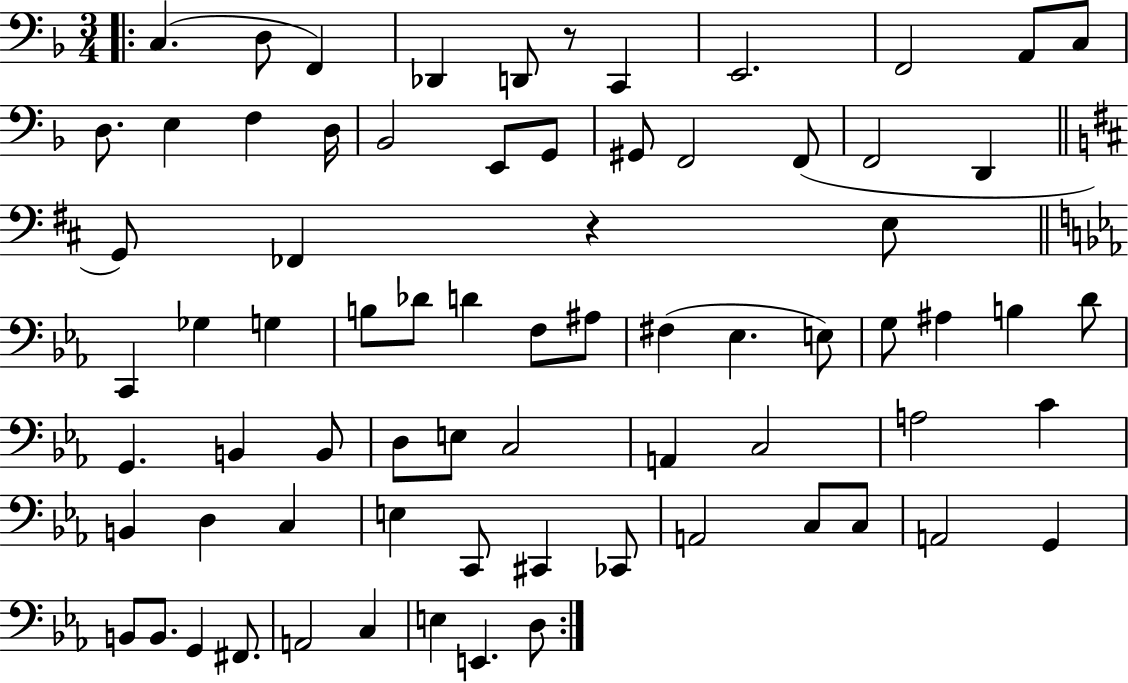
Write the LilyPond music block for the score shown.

{
  \clef bass
  \numericTimeSignature
  \time 3/4
  \key f \major
  \repeat volta 2 { \bar ".|:" c4.( d8 f,4) | des,4 d,8 r8 c,4 | e,2. | f,2 a,8 c8 | \break d8. e4 f4 d16 | bes,2 e,8 g,8 | gis,8 f,2 f,8( | f,2 d,4 | \break \bar "||" \break \key d \major g,8) fes,4 r4 e8 | \bar "||" \break \key ees \major c,4 ges4 g4 | b8 des'8 d'4 f8 ais8 | fis4( ees4. e8) | g8 ais4 b4 d'8 | \break g,4. b,4 b,8 | d8 e8 c2 | a,4 c2 | a2 c'4 | \break b,4 d4 c4 | e4 c,8 cis,4 ces,8 | a,2 c8 c8 | a,2 g,4 | \break b,8 b,8. g,4 fis,8. | a,2 c4 | e4 e,4. d8 | }
}